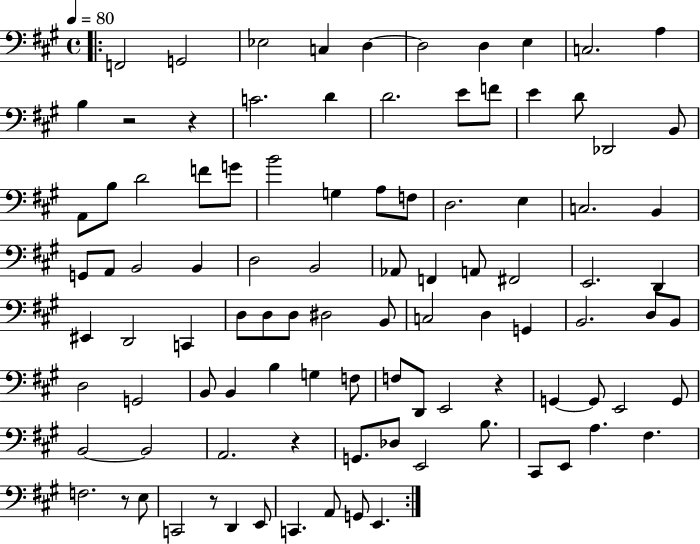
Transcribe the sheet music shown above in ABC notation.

X:1
T:
M:C
L:1/8
Q:1/4=80
K:A clef=bass
|: =F,,4 =G,,4 | _E,4 =C,2 D,2- | D,4 D,2 E,2 | =C,6 A,2 |
B,2 z4 z2 | =C6 D2 | D6 E =F | E2 D _D,,4 B,, |
A,, B, D4 =F =G | B4 =G,2 A, =F, | D,6 E,2 | =C,6 B,,2 |
=G,, A,, B,,4 B,,2 | D,4 B,,4 | _A,, =F,,2 =A,, ^F,,4 | E,,6 D,,2 |
^E,,2 D,,4 =C,,2 | D, D, D, ^D,4 B,, | =C,4 D,2 =G,,2 | B,,6 D, B,, |
D,4 =G,,4 | B,, B,,2 B,2 =G,2 =F, | =F, D,, E,,4 z2 | =G,,2- =G,, E,,4 =G,, |
B,,4- B,,4 | A,,6 z2 | =G,,3/2 _D, E,,4 B,3/2 | C,, E,, A,3 F,3 |
=F,6 z E, | =C,,4 z D,,2 E,, | =C,,3 A,, =G,, E,,3 :|